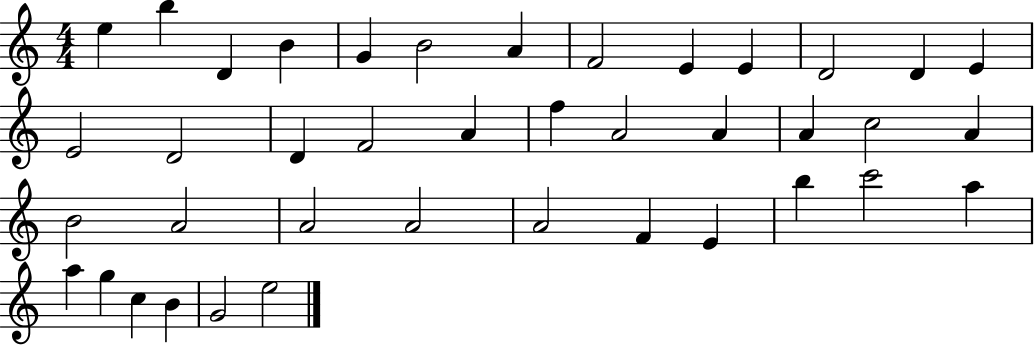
X:1
T:
M:4/4
L:1/8
K:C
e2 b2 D2 B2 | G2 B4 A2 | F4 E2 E2 | D4 D2 E2 |
E4 D4 | D2 F4 A2 | f2 A4 A2 | A2 c4 A2 |
B4 A4 | A4 A4 | A4 F2 E2 | b2 c'4 a2 |
a2 g2 c2 B2 | G4 e4 |]